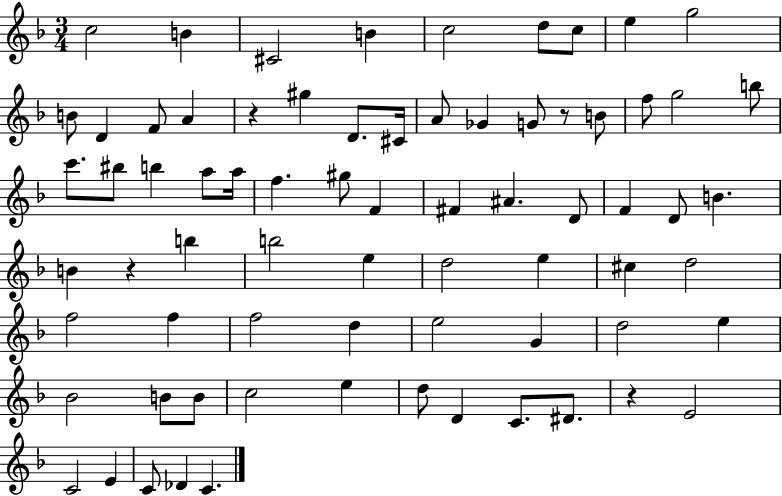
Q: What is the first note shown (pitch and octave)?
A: C5